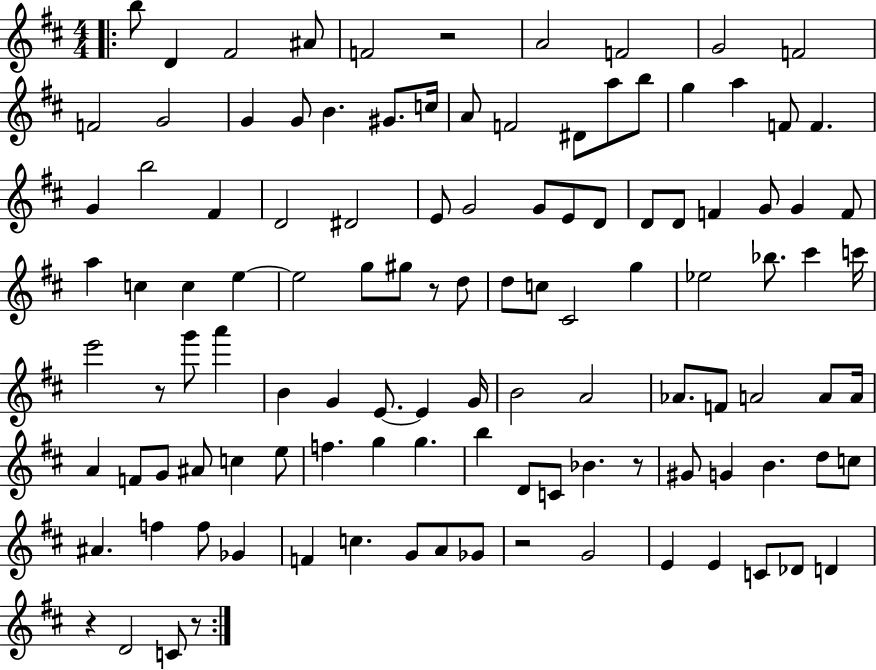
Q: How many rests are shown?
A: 7